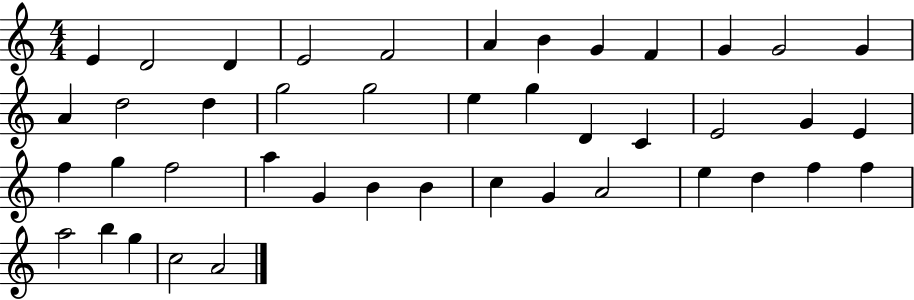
{
  \clef treble
  \numericTimeSignature
  \time 4/4
  \key c \major
  e'4 d'2 d'4 | e'2 f'2 | a'4 b'4 g'4 f'4 | g'4 g'2 g'4 | \break a'4 d''2 d''4 | g''2 g''2 | e''4 g''4 d'4 c'4 | e'2 g'4 e'4 | \break f''4 g''4 f''2 | a''4 g'4 b'4 b'4 | c''4 g'4 a'2 | e''4 d''4 f''4 f''4 | \break a''2 b''4 g''4 | c''2 a'2 | \bar "|."
}